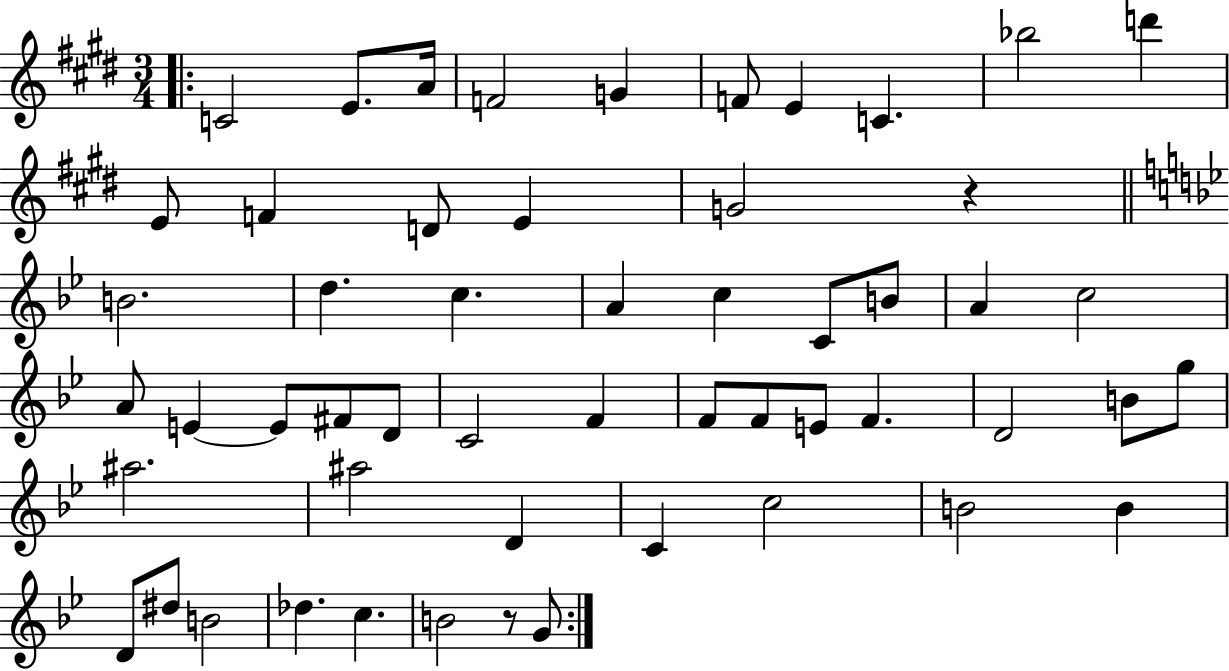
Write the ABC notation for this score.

X:1
T:
M:3/4
L:1/8
K:E
|: =C4 E3/2 A/2 | =F4 =G2 | =F E2 =C3 | _b4 =d'2 |
E =F2 =D E2 | =G4 z2 ||
K:Gm
=B6 | d3 c3 | A2 c2 C =B | A2 c4 |
A =E2- =E ^F D | C4 F2 | F F =E F3 | D4 =B g |
^a6 | ^a4 D2 | C2 c4 | =B4 =B2 |
D ^d =B4 | _d3 c3 | =B4 z G :|